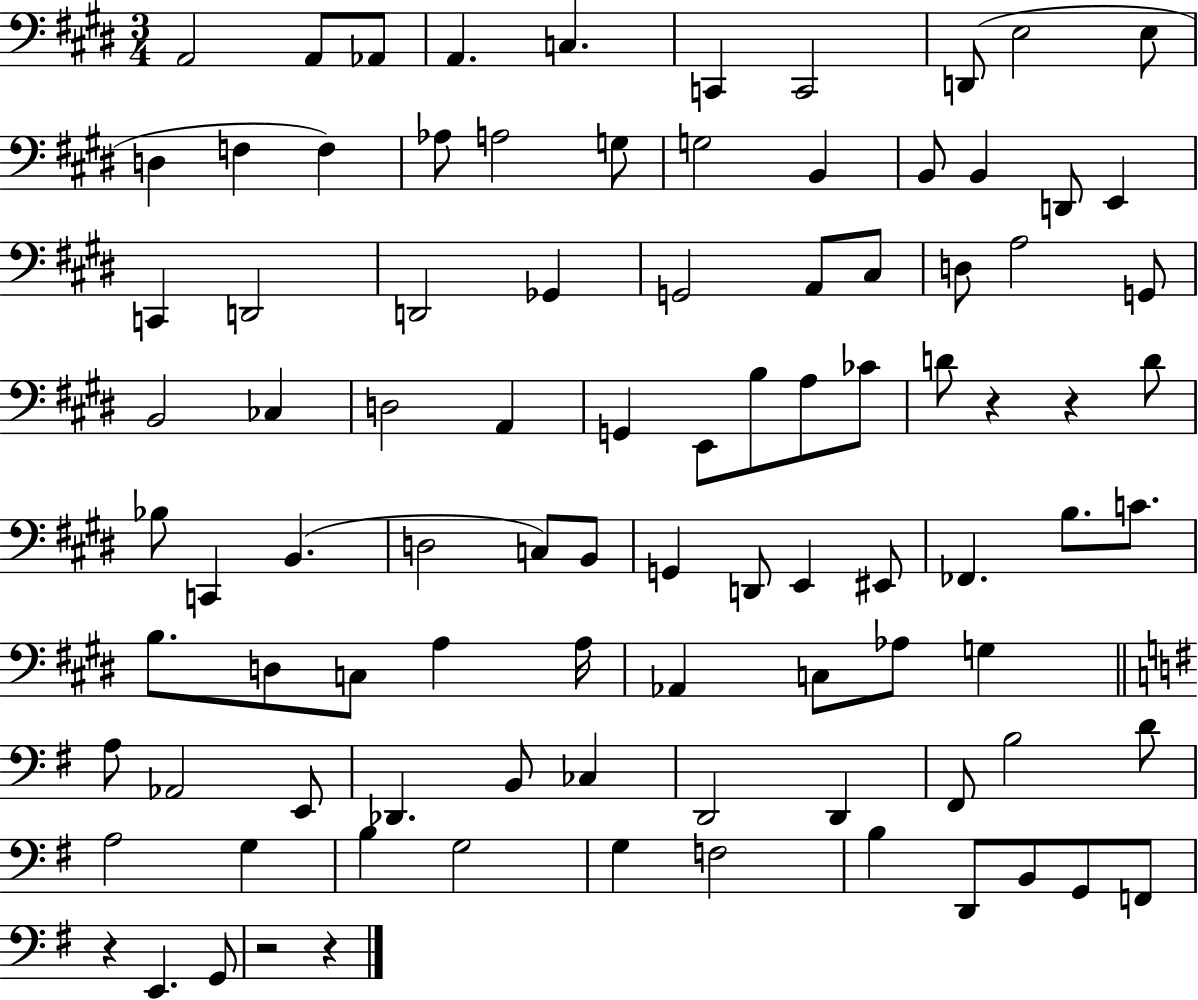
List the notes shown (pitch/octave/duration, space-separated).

A2/h A2/e Ab2/e A2/q. C3/q. C2/q C2/h D2/e E3/h E3/e D3/q F3/q F3/q Ab3/e A3/h G3/e G3/h B2/q B2/e B2/q D2/e E2/q C2/q D2/h D2/h Gb2/q G2/h A2/e C#3/e D3/e A3/h G2/e B2/h Cb3/q D3/h A2/q G2/q E2/e B3/e A3/e Cb4/e D4/e R/q R/q D4/e Bb3/e C2/q B2/q. D3/h C3/e B2/e G2/q D2/e E2/q E#2/e Fb2/q. B3/e. C4/e. B3/e. D3/e C3/e A3/q A3/s Ab2/q C3/e Ab3/e G3/q A3/e Ab2/h E2/e Db2/q. B2/e Cb3/q D2/h D2/q F#2/e B3/h D4/e A3/h G3/q B3/q G3/h G3/q F3/h B3/q D2/e B2/e G2/e F2/e R/q E2/q. G2/e R/h R/q